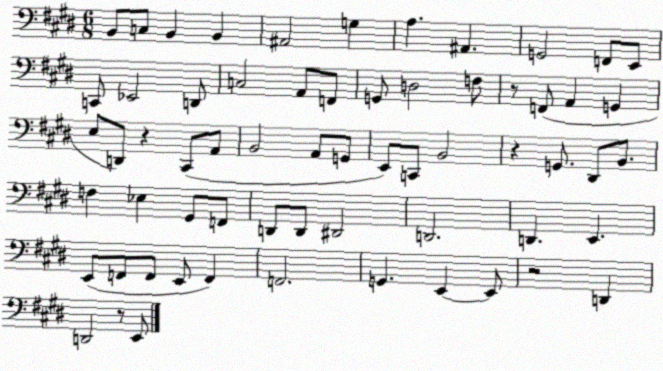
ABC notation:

X:1
T:
M:6/8
L:1/8
K:E clef=bass
B,, =C, B,,2 B,,2 | ^A,,4 =G,2 | A,3 ^A,,3 | =G,,4 =F,, E,, |
=C,, _E,,4 =D,, | =C,4 A,, =F,, | =G,, =D,4 =F, | z (=F,, A,,2 =G,,2 |
E, =D,,) z2 (C,, A,, | B,,4 A,, =G,, | E,,) =C,, B,,4 | z2 =G,,3/2 D,, B,,3/2 |
=F,2 _E,2 G,, =F,, | =D,, =D,, ^D,,4 | =D,,6 | =D,,3 E,,3 |
(E,, =F,, =F,, E,, =F,,2) | =F,,6 | =G,,3 E,,2- E,, | z4 =D,,2 |
=D,,4 z E,, |]